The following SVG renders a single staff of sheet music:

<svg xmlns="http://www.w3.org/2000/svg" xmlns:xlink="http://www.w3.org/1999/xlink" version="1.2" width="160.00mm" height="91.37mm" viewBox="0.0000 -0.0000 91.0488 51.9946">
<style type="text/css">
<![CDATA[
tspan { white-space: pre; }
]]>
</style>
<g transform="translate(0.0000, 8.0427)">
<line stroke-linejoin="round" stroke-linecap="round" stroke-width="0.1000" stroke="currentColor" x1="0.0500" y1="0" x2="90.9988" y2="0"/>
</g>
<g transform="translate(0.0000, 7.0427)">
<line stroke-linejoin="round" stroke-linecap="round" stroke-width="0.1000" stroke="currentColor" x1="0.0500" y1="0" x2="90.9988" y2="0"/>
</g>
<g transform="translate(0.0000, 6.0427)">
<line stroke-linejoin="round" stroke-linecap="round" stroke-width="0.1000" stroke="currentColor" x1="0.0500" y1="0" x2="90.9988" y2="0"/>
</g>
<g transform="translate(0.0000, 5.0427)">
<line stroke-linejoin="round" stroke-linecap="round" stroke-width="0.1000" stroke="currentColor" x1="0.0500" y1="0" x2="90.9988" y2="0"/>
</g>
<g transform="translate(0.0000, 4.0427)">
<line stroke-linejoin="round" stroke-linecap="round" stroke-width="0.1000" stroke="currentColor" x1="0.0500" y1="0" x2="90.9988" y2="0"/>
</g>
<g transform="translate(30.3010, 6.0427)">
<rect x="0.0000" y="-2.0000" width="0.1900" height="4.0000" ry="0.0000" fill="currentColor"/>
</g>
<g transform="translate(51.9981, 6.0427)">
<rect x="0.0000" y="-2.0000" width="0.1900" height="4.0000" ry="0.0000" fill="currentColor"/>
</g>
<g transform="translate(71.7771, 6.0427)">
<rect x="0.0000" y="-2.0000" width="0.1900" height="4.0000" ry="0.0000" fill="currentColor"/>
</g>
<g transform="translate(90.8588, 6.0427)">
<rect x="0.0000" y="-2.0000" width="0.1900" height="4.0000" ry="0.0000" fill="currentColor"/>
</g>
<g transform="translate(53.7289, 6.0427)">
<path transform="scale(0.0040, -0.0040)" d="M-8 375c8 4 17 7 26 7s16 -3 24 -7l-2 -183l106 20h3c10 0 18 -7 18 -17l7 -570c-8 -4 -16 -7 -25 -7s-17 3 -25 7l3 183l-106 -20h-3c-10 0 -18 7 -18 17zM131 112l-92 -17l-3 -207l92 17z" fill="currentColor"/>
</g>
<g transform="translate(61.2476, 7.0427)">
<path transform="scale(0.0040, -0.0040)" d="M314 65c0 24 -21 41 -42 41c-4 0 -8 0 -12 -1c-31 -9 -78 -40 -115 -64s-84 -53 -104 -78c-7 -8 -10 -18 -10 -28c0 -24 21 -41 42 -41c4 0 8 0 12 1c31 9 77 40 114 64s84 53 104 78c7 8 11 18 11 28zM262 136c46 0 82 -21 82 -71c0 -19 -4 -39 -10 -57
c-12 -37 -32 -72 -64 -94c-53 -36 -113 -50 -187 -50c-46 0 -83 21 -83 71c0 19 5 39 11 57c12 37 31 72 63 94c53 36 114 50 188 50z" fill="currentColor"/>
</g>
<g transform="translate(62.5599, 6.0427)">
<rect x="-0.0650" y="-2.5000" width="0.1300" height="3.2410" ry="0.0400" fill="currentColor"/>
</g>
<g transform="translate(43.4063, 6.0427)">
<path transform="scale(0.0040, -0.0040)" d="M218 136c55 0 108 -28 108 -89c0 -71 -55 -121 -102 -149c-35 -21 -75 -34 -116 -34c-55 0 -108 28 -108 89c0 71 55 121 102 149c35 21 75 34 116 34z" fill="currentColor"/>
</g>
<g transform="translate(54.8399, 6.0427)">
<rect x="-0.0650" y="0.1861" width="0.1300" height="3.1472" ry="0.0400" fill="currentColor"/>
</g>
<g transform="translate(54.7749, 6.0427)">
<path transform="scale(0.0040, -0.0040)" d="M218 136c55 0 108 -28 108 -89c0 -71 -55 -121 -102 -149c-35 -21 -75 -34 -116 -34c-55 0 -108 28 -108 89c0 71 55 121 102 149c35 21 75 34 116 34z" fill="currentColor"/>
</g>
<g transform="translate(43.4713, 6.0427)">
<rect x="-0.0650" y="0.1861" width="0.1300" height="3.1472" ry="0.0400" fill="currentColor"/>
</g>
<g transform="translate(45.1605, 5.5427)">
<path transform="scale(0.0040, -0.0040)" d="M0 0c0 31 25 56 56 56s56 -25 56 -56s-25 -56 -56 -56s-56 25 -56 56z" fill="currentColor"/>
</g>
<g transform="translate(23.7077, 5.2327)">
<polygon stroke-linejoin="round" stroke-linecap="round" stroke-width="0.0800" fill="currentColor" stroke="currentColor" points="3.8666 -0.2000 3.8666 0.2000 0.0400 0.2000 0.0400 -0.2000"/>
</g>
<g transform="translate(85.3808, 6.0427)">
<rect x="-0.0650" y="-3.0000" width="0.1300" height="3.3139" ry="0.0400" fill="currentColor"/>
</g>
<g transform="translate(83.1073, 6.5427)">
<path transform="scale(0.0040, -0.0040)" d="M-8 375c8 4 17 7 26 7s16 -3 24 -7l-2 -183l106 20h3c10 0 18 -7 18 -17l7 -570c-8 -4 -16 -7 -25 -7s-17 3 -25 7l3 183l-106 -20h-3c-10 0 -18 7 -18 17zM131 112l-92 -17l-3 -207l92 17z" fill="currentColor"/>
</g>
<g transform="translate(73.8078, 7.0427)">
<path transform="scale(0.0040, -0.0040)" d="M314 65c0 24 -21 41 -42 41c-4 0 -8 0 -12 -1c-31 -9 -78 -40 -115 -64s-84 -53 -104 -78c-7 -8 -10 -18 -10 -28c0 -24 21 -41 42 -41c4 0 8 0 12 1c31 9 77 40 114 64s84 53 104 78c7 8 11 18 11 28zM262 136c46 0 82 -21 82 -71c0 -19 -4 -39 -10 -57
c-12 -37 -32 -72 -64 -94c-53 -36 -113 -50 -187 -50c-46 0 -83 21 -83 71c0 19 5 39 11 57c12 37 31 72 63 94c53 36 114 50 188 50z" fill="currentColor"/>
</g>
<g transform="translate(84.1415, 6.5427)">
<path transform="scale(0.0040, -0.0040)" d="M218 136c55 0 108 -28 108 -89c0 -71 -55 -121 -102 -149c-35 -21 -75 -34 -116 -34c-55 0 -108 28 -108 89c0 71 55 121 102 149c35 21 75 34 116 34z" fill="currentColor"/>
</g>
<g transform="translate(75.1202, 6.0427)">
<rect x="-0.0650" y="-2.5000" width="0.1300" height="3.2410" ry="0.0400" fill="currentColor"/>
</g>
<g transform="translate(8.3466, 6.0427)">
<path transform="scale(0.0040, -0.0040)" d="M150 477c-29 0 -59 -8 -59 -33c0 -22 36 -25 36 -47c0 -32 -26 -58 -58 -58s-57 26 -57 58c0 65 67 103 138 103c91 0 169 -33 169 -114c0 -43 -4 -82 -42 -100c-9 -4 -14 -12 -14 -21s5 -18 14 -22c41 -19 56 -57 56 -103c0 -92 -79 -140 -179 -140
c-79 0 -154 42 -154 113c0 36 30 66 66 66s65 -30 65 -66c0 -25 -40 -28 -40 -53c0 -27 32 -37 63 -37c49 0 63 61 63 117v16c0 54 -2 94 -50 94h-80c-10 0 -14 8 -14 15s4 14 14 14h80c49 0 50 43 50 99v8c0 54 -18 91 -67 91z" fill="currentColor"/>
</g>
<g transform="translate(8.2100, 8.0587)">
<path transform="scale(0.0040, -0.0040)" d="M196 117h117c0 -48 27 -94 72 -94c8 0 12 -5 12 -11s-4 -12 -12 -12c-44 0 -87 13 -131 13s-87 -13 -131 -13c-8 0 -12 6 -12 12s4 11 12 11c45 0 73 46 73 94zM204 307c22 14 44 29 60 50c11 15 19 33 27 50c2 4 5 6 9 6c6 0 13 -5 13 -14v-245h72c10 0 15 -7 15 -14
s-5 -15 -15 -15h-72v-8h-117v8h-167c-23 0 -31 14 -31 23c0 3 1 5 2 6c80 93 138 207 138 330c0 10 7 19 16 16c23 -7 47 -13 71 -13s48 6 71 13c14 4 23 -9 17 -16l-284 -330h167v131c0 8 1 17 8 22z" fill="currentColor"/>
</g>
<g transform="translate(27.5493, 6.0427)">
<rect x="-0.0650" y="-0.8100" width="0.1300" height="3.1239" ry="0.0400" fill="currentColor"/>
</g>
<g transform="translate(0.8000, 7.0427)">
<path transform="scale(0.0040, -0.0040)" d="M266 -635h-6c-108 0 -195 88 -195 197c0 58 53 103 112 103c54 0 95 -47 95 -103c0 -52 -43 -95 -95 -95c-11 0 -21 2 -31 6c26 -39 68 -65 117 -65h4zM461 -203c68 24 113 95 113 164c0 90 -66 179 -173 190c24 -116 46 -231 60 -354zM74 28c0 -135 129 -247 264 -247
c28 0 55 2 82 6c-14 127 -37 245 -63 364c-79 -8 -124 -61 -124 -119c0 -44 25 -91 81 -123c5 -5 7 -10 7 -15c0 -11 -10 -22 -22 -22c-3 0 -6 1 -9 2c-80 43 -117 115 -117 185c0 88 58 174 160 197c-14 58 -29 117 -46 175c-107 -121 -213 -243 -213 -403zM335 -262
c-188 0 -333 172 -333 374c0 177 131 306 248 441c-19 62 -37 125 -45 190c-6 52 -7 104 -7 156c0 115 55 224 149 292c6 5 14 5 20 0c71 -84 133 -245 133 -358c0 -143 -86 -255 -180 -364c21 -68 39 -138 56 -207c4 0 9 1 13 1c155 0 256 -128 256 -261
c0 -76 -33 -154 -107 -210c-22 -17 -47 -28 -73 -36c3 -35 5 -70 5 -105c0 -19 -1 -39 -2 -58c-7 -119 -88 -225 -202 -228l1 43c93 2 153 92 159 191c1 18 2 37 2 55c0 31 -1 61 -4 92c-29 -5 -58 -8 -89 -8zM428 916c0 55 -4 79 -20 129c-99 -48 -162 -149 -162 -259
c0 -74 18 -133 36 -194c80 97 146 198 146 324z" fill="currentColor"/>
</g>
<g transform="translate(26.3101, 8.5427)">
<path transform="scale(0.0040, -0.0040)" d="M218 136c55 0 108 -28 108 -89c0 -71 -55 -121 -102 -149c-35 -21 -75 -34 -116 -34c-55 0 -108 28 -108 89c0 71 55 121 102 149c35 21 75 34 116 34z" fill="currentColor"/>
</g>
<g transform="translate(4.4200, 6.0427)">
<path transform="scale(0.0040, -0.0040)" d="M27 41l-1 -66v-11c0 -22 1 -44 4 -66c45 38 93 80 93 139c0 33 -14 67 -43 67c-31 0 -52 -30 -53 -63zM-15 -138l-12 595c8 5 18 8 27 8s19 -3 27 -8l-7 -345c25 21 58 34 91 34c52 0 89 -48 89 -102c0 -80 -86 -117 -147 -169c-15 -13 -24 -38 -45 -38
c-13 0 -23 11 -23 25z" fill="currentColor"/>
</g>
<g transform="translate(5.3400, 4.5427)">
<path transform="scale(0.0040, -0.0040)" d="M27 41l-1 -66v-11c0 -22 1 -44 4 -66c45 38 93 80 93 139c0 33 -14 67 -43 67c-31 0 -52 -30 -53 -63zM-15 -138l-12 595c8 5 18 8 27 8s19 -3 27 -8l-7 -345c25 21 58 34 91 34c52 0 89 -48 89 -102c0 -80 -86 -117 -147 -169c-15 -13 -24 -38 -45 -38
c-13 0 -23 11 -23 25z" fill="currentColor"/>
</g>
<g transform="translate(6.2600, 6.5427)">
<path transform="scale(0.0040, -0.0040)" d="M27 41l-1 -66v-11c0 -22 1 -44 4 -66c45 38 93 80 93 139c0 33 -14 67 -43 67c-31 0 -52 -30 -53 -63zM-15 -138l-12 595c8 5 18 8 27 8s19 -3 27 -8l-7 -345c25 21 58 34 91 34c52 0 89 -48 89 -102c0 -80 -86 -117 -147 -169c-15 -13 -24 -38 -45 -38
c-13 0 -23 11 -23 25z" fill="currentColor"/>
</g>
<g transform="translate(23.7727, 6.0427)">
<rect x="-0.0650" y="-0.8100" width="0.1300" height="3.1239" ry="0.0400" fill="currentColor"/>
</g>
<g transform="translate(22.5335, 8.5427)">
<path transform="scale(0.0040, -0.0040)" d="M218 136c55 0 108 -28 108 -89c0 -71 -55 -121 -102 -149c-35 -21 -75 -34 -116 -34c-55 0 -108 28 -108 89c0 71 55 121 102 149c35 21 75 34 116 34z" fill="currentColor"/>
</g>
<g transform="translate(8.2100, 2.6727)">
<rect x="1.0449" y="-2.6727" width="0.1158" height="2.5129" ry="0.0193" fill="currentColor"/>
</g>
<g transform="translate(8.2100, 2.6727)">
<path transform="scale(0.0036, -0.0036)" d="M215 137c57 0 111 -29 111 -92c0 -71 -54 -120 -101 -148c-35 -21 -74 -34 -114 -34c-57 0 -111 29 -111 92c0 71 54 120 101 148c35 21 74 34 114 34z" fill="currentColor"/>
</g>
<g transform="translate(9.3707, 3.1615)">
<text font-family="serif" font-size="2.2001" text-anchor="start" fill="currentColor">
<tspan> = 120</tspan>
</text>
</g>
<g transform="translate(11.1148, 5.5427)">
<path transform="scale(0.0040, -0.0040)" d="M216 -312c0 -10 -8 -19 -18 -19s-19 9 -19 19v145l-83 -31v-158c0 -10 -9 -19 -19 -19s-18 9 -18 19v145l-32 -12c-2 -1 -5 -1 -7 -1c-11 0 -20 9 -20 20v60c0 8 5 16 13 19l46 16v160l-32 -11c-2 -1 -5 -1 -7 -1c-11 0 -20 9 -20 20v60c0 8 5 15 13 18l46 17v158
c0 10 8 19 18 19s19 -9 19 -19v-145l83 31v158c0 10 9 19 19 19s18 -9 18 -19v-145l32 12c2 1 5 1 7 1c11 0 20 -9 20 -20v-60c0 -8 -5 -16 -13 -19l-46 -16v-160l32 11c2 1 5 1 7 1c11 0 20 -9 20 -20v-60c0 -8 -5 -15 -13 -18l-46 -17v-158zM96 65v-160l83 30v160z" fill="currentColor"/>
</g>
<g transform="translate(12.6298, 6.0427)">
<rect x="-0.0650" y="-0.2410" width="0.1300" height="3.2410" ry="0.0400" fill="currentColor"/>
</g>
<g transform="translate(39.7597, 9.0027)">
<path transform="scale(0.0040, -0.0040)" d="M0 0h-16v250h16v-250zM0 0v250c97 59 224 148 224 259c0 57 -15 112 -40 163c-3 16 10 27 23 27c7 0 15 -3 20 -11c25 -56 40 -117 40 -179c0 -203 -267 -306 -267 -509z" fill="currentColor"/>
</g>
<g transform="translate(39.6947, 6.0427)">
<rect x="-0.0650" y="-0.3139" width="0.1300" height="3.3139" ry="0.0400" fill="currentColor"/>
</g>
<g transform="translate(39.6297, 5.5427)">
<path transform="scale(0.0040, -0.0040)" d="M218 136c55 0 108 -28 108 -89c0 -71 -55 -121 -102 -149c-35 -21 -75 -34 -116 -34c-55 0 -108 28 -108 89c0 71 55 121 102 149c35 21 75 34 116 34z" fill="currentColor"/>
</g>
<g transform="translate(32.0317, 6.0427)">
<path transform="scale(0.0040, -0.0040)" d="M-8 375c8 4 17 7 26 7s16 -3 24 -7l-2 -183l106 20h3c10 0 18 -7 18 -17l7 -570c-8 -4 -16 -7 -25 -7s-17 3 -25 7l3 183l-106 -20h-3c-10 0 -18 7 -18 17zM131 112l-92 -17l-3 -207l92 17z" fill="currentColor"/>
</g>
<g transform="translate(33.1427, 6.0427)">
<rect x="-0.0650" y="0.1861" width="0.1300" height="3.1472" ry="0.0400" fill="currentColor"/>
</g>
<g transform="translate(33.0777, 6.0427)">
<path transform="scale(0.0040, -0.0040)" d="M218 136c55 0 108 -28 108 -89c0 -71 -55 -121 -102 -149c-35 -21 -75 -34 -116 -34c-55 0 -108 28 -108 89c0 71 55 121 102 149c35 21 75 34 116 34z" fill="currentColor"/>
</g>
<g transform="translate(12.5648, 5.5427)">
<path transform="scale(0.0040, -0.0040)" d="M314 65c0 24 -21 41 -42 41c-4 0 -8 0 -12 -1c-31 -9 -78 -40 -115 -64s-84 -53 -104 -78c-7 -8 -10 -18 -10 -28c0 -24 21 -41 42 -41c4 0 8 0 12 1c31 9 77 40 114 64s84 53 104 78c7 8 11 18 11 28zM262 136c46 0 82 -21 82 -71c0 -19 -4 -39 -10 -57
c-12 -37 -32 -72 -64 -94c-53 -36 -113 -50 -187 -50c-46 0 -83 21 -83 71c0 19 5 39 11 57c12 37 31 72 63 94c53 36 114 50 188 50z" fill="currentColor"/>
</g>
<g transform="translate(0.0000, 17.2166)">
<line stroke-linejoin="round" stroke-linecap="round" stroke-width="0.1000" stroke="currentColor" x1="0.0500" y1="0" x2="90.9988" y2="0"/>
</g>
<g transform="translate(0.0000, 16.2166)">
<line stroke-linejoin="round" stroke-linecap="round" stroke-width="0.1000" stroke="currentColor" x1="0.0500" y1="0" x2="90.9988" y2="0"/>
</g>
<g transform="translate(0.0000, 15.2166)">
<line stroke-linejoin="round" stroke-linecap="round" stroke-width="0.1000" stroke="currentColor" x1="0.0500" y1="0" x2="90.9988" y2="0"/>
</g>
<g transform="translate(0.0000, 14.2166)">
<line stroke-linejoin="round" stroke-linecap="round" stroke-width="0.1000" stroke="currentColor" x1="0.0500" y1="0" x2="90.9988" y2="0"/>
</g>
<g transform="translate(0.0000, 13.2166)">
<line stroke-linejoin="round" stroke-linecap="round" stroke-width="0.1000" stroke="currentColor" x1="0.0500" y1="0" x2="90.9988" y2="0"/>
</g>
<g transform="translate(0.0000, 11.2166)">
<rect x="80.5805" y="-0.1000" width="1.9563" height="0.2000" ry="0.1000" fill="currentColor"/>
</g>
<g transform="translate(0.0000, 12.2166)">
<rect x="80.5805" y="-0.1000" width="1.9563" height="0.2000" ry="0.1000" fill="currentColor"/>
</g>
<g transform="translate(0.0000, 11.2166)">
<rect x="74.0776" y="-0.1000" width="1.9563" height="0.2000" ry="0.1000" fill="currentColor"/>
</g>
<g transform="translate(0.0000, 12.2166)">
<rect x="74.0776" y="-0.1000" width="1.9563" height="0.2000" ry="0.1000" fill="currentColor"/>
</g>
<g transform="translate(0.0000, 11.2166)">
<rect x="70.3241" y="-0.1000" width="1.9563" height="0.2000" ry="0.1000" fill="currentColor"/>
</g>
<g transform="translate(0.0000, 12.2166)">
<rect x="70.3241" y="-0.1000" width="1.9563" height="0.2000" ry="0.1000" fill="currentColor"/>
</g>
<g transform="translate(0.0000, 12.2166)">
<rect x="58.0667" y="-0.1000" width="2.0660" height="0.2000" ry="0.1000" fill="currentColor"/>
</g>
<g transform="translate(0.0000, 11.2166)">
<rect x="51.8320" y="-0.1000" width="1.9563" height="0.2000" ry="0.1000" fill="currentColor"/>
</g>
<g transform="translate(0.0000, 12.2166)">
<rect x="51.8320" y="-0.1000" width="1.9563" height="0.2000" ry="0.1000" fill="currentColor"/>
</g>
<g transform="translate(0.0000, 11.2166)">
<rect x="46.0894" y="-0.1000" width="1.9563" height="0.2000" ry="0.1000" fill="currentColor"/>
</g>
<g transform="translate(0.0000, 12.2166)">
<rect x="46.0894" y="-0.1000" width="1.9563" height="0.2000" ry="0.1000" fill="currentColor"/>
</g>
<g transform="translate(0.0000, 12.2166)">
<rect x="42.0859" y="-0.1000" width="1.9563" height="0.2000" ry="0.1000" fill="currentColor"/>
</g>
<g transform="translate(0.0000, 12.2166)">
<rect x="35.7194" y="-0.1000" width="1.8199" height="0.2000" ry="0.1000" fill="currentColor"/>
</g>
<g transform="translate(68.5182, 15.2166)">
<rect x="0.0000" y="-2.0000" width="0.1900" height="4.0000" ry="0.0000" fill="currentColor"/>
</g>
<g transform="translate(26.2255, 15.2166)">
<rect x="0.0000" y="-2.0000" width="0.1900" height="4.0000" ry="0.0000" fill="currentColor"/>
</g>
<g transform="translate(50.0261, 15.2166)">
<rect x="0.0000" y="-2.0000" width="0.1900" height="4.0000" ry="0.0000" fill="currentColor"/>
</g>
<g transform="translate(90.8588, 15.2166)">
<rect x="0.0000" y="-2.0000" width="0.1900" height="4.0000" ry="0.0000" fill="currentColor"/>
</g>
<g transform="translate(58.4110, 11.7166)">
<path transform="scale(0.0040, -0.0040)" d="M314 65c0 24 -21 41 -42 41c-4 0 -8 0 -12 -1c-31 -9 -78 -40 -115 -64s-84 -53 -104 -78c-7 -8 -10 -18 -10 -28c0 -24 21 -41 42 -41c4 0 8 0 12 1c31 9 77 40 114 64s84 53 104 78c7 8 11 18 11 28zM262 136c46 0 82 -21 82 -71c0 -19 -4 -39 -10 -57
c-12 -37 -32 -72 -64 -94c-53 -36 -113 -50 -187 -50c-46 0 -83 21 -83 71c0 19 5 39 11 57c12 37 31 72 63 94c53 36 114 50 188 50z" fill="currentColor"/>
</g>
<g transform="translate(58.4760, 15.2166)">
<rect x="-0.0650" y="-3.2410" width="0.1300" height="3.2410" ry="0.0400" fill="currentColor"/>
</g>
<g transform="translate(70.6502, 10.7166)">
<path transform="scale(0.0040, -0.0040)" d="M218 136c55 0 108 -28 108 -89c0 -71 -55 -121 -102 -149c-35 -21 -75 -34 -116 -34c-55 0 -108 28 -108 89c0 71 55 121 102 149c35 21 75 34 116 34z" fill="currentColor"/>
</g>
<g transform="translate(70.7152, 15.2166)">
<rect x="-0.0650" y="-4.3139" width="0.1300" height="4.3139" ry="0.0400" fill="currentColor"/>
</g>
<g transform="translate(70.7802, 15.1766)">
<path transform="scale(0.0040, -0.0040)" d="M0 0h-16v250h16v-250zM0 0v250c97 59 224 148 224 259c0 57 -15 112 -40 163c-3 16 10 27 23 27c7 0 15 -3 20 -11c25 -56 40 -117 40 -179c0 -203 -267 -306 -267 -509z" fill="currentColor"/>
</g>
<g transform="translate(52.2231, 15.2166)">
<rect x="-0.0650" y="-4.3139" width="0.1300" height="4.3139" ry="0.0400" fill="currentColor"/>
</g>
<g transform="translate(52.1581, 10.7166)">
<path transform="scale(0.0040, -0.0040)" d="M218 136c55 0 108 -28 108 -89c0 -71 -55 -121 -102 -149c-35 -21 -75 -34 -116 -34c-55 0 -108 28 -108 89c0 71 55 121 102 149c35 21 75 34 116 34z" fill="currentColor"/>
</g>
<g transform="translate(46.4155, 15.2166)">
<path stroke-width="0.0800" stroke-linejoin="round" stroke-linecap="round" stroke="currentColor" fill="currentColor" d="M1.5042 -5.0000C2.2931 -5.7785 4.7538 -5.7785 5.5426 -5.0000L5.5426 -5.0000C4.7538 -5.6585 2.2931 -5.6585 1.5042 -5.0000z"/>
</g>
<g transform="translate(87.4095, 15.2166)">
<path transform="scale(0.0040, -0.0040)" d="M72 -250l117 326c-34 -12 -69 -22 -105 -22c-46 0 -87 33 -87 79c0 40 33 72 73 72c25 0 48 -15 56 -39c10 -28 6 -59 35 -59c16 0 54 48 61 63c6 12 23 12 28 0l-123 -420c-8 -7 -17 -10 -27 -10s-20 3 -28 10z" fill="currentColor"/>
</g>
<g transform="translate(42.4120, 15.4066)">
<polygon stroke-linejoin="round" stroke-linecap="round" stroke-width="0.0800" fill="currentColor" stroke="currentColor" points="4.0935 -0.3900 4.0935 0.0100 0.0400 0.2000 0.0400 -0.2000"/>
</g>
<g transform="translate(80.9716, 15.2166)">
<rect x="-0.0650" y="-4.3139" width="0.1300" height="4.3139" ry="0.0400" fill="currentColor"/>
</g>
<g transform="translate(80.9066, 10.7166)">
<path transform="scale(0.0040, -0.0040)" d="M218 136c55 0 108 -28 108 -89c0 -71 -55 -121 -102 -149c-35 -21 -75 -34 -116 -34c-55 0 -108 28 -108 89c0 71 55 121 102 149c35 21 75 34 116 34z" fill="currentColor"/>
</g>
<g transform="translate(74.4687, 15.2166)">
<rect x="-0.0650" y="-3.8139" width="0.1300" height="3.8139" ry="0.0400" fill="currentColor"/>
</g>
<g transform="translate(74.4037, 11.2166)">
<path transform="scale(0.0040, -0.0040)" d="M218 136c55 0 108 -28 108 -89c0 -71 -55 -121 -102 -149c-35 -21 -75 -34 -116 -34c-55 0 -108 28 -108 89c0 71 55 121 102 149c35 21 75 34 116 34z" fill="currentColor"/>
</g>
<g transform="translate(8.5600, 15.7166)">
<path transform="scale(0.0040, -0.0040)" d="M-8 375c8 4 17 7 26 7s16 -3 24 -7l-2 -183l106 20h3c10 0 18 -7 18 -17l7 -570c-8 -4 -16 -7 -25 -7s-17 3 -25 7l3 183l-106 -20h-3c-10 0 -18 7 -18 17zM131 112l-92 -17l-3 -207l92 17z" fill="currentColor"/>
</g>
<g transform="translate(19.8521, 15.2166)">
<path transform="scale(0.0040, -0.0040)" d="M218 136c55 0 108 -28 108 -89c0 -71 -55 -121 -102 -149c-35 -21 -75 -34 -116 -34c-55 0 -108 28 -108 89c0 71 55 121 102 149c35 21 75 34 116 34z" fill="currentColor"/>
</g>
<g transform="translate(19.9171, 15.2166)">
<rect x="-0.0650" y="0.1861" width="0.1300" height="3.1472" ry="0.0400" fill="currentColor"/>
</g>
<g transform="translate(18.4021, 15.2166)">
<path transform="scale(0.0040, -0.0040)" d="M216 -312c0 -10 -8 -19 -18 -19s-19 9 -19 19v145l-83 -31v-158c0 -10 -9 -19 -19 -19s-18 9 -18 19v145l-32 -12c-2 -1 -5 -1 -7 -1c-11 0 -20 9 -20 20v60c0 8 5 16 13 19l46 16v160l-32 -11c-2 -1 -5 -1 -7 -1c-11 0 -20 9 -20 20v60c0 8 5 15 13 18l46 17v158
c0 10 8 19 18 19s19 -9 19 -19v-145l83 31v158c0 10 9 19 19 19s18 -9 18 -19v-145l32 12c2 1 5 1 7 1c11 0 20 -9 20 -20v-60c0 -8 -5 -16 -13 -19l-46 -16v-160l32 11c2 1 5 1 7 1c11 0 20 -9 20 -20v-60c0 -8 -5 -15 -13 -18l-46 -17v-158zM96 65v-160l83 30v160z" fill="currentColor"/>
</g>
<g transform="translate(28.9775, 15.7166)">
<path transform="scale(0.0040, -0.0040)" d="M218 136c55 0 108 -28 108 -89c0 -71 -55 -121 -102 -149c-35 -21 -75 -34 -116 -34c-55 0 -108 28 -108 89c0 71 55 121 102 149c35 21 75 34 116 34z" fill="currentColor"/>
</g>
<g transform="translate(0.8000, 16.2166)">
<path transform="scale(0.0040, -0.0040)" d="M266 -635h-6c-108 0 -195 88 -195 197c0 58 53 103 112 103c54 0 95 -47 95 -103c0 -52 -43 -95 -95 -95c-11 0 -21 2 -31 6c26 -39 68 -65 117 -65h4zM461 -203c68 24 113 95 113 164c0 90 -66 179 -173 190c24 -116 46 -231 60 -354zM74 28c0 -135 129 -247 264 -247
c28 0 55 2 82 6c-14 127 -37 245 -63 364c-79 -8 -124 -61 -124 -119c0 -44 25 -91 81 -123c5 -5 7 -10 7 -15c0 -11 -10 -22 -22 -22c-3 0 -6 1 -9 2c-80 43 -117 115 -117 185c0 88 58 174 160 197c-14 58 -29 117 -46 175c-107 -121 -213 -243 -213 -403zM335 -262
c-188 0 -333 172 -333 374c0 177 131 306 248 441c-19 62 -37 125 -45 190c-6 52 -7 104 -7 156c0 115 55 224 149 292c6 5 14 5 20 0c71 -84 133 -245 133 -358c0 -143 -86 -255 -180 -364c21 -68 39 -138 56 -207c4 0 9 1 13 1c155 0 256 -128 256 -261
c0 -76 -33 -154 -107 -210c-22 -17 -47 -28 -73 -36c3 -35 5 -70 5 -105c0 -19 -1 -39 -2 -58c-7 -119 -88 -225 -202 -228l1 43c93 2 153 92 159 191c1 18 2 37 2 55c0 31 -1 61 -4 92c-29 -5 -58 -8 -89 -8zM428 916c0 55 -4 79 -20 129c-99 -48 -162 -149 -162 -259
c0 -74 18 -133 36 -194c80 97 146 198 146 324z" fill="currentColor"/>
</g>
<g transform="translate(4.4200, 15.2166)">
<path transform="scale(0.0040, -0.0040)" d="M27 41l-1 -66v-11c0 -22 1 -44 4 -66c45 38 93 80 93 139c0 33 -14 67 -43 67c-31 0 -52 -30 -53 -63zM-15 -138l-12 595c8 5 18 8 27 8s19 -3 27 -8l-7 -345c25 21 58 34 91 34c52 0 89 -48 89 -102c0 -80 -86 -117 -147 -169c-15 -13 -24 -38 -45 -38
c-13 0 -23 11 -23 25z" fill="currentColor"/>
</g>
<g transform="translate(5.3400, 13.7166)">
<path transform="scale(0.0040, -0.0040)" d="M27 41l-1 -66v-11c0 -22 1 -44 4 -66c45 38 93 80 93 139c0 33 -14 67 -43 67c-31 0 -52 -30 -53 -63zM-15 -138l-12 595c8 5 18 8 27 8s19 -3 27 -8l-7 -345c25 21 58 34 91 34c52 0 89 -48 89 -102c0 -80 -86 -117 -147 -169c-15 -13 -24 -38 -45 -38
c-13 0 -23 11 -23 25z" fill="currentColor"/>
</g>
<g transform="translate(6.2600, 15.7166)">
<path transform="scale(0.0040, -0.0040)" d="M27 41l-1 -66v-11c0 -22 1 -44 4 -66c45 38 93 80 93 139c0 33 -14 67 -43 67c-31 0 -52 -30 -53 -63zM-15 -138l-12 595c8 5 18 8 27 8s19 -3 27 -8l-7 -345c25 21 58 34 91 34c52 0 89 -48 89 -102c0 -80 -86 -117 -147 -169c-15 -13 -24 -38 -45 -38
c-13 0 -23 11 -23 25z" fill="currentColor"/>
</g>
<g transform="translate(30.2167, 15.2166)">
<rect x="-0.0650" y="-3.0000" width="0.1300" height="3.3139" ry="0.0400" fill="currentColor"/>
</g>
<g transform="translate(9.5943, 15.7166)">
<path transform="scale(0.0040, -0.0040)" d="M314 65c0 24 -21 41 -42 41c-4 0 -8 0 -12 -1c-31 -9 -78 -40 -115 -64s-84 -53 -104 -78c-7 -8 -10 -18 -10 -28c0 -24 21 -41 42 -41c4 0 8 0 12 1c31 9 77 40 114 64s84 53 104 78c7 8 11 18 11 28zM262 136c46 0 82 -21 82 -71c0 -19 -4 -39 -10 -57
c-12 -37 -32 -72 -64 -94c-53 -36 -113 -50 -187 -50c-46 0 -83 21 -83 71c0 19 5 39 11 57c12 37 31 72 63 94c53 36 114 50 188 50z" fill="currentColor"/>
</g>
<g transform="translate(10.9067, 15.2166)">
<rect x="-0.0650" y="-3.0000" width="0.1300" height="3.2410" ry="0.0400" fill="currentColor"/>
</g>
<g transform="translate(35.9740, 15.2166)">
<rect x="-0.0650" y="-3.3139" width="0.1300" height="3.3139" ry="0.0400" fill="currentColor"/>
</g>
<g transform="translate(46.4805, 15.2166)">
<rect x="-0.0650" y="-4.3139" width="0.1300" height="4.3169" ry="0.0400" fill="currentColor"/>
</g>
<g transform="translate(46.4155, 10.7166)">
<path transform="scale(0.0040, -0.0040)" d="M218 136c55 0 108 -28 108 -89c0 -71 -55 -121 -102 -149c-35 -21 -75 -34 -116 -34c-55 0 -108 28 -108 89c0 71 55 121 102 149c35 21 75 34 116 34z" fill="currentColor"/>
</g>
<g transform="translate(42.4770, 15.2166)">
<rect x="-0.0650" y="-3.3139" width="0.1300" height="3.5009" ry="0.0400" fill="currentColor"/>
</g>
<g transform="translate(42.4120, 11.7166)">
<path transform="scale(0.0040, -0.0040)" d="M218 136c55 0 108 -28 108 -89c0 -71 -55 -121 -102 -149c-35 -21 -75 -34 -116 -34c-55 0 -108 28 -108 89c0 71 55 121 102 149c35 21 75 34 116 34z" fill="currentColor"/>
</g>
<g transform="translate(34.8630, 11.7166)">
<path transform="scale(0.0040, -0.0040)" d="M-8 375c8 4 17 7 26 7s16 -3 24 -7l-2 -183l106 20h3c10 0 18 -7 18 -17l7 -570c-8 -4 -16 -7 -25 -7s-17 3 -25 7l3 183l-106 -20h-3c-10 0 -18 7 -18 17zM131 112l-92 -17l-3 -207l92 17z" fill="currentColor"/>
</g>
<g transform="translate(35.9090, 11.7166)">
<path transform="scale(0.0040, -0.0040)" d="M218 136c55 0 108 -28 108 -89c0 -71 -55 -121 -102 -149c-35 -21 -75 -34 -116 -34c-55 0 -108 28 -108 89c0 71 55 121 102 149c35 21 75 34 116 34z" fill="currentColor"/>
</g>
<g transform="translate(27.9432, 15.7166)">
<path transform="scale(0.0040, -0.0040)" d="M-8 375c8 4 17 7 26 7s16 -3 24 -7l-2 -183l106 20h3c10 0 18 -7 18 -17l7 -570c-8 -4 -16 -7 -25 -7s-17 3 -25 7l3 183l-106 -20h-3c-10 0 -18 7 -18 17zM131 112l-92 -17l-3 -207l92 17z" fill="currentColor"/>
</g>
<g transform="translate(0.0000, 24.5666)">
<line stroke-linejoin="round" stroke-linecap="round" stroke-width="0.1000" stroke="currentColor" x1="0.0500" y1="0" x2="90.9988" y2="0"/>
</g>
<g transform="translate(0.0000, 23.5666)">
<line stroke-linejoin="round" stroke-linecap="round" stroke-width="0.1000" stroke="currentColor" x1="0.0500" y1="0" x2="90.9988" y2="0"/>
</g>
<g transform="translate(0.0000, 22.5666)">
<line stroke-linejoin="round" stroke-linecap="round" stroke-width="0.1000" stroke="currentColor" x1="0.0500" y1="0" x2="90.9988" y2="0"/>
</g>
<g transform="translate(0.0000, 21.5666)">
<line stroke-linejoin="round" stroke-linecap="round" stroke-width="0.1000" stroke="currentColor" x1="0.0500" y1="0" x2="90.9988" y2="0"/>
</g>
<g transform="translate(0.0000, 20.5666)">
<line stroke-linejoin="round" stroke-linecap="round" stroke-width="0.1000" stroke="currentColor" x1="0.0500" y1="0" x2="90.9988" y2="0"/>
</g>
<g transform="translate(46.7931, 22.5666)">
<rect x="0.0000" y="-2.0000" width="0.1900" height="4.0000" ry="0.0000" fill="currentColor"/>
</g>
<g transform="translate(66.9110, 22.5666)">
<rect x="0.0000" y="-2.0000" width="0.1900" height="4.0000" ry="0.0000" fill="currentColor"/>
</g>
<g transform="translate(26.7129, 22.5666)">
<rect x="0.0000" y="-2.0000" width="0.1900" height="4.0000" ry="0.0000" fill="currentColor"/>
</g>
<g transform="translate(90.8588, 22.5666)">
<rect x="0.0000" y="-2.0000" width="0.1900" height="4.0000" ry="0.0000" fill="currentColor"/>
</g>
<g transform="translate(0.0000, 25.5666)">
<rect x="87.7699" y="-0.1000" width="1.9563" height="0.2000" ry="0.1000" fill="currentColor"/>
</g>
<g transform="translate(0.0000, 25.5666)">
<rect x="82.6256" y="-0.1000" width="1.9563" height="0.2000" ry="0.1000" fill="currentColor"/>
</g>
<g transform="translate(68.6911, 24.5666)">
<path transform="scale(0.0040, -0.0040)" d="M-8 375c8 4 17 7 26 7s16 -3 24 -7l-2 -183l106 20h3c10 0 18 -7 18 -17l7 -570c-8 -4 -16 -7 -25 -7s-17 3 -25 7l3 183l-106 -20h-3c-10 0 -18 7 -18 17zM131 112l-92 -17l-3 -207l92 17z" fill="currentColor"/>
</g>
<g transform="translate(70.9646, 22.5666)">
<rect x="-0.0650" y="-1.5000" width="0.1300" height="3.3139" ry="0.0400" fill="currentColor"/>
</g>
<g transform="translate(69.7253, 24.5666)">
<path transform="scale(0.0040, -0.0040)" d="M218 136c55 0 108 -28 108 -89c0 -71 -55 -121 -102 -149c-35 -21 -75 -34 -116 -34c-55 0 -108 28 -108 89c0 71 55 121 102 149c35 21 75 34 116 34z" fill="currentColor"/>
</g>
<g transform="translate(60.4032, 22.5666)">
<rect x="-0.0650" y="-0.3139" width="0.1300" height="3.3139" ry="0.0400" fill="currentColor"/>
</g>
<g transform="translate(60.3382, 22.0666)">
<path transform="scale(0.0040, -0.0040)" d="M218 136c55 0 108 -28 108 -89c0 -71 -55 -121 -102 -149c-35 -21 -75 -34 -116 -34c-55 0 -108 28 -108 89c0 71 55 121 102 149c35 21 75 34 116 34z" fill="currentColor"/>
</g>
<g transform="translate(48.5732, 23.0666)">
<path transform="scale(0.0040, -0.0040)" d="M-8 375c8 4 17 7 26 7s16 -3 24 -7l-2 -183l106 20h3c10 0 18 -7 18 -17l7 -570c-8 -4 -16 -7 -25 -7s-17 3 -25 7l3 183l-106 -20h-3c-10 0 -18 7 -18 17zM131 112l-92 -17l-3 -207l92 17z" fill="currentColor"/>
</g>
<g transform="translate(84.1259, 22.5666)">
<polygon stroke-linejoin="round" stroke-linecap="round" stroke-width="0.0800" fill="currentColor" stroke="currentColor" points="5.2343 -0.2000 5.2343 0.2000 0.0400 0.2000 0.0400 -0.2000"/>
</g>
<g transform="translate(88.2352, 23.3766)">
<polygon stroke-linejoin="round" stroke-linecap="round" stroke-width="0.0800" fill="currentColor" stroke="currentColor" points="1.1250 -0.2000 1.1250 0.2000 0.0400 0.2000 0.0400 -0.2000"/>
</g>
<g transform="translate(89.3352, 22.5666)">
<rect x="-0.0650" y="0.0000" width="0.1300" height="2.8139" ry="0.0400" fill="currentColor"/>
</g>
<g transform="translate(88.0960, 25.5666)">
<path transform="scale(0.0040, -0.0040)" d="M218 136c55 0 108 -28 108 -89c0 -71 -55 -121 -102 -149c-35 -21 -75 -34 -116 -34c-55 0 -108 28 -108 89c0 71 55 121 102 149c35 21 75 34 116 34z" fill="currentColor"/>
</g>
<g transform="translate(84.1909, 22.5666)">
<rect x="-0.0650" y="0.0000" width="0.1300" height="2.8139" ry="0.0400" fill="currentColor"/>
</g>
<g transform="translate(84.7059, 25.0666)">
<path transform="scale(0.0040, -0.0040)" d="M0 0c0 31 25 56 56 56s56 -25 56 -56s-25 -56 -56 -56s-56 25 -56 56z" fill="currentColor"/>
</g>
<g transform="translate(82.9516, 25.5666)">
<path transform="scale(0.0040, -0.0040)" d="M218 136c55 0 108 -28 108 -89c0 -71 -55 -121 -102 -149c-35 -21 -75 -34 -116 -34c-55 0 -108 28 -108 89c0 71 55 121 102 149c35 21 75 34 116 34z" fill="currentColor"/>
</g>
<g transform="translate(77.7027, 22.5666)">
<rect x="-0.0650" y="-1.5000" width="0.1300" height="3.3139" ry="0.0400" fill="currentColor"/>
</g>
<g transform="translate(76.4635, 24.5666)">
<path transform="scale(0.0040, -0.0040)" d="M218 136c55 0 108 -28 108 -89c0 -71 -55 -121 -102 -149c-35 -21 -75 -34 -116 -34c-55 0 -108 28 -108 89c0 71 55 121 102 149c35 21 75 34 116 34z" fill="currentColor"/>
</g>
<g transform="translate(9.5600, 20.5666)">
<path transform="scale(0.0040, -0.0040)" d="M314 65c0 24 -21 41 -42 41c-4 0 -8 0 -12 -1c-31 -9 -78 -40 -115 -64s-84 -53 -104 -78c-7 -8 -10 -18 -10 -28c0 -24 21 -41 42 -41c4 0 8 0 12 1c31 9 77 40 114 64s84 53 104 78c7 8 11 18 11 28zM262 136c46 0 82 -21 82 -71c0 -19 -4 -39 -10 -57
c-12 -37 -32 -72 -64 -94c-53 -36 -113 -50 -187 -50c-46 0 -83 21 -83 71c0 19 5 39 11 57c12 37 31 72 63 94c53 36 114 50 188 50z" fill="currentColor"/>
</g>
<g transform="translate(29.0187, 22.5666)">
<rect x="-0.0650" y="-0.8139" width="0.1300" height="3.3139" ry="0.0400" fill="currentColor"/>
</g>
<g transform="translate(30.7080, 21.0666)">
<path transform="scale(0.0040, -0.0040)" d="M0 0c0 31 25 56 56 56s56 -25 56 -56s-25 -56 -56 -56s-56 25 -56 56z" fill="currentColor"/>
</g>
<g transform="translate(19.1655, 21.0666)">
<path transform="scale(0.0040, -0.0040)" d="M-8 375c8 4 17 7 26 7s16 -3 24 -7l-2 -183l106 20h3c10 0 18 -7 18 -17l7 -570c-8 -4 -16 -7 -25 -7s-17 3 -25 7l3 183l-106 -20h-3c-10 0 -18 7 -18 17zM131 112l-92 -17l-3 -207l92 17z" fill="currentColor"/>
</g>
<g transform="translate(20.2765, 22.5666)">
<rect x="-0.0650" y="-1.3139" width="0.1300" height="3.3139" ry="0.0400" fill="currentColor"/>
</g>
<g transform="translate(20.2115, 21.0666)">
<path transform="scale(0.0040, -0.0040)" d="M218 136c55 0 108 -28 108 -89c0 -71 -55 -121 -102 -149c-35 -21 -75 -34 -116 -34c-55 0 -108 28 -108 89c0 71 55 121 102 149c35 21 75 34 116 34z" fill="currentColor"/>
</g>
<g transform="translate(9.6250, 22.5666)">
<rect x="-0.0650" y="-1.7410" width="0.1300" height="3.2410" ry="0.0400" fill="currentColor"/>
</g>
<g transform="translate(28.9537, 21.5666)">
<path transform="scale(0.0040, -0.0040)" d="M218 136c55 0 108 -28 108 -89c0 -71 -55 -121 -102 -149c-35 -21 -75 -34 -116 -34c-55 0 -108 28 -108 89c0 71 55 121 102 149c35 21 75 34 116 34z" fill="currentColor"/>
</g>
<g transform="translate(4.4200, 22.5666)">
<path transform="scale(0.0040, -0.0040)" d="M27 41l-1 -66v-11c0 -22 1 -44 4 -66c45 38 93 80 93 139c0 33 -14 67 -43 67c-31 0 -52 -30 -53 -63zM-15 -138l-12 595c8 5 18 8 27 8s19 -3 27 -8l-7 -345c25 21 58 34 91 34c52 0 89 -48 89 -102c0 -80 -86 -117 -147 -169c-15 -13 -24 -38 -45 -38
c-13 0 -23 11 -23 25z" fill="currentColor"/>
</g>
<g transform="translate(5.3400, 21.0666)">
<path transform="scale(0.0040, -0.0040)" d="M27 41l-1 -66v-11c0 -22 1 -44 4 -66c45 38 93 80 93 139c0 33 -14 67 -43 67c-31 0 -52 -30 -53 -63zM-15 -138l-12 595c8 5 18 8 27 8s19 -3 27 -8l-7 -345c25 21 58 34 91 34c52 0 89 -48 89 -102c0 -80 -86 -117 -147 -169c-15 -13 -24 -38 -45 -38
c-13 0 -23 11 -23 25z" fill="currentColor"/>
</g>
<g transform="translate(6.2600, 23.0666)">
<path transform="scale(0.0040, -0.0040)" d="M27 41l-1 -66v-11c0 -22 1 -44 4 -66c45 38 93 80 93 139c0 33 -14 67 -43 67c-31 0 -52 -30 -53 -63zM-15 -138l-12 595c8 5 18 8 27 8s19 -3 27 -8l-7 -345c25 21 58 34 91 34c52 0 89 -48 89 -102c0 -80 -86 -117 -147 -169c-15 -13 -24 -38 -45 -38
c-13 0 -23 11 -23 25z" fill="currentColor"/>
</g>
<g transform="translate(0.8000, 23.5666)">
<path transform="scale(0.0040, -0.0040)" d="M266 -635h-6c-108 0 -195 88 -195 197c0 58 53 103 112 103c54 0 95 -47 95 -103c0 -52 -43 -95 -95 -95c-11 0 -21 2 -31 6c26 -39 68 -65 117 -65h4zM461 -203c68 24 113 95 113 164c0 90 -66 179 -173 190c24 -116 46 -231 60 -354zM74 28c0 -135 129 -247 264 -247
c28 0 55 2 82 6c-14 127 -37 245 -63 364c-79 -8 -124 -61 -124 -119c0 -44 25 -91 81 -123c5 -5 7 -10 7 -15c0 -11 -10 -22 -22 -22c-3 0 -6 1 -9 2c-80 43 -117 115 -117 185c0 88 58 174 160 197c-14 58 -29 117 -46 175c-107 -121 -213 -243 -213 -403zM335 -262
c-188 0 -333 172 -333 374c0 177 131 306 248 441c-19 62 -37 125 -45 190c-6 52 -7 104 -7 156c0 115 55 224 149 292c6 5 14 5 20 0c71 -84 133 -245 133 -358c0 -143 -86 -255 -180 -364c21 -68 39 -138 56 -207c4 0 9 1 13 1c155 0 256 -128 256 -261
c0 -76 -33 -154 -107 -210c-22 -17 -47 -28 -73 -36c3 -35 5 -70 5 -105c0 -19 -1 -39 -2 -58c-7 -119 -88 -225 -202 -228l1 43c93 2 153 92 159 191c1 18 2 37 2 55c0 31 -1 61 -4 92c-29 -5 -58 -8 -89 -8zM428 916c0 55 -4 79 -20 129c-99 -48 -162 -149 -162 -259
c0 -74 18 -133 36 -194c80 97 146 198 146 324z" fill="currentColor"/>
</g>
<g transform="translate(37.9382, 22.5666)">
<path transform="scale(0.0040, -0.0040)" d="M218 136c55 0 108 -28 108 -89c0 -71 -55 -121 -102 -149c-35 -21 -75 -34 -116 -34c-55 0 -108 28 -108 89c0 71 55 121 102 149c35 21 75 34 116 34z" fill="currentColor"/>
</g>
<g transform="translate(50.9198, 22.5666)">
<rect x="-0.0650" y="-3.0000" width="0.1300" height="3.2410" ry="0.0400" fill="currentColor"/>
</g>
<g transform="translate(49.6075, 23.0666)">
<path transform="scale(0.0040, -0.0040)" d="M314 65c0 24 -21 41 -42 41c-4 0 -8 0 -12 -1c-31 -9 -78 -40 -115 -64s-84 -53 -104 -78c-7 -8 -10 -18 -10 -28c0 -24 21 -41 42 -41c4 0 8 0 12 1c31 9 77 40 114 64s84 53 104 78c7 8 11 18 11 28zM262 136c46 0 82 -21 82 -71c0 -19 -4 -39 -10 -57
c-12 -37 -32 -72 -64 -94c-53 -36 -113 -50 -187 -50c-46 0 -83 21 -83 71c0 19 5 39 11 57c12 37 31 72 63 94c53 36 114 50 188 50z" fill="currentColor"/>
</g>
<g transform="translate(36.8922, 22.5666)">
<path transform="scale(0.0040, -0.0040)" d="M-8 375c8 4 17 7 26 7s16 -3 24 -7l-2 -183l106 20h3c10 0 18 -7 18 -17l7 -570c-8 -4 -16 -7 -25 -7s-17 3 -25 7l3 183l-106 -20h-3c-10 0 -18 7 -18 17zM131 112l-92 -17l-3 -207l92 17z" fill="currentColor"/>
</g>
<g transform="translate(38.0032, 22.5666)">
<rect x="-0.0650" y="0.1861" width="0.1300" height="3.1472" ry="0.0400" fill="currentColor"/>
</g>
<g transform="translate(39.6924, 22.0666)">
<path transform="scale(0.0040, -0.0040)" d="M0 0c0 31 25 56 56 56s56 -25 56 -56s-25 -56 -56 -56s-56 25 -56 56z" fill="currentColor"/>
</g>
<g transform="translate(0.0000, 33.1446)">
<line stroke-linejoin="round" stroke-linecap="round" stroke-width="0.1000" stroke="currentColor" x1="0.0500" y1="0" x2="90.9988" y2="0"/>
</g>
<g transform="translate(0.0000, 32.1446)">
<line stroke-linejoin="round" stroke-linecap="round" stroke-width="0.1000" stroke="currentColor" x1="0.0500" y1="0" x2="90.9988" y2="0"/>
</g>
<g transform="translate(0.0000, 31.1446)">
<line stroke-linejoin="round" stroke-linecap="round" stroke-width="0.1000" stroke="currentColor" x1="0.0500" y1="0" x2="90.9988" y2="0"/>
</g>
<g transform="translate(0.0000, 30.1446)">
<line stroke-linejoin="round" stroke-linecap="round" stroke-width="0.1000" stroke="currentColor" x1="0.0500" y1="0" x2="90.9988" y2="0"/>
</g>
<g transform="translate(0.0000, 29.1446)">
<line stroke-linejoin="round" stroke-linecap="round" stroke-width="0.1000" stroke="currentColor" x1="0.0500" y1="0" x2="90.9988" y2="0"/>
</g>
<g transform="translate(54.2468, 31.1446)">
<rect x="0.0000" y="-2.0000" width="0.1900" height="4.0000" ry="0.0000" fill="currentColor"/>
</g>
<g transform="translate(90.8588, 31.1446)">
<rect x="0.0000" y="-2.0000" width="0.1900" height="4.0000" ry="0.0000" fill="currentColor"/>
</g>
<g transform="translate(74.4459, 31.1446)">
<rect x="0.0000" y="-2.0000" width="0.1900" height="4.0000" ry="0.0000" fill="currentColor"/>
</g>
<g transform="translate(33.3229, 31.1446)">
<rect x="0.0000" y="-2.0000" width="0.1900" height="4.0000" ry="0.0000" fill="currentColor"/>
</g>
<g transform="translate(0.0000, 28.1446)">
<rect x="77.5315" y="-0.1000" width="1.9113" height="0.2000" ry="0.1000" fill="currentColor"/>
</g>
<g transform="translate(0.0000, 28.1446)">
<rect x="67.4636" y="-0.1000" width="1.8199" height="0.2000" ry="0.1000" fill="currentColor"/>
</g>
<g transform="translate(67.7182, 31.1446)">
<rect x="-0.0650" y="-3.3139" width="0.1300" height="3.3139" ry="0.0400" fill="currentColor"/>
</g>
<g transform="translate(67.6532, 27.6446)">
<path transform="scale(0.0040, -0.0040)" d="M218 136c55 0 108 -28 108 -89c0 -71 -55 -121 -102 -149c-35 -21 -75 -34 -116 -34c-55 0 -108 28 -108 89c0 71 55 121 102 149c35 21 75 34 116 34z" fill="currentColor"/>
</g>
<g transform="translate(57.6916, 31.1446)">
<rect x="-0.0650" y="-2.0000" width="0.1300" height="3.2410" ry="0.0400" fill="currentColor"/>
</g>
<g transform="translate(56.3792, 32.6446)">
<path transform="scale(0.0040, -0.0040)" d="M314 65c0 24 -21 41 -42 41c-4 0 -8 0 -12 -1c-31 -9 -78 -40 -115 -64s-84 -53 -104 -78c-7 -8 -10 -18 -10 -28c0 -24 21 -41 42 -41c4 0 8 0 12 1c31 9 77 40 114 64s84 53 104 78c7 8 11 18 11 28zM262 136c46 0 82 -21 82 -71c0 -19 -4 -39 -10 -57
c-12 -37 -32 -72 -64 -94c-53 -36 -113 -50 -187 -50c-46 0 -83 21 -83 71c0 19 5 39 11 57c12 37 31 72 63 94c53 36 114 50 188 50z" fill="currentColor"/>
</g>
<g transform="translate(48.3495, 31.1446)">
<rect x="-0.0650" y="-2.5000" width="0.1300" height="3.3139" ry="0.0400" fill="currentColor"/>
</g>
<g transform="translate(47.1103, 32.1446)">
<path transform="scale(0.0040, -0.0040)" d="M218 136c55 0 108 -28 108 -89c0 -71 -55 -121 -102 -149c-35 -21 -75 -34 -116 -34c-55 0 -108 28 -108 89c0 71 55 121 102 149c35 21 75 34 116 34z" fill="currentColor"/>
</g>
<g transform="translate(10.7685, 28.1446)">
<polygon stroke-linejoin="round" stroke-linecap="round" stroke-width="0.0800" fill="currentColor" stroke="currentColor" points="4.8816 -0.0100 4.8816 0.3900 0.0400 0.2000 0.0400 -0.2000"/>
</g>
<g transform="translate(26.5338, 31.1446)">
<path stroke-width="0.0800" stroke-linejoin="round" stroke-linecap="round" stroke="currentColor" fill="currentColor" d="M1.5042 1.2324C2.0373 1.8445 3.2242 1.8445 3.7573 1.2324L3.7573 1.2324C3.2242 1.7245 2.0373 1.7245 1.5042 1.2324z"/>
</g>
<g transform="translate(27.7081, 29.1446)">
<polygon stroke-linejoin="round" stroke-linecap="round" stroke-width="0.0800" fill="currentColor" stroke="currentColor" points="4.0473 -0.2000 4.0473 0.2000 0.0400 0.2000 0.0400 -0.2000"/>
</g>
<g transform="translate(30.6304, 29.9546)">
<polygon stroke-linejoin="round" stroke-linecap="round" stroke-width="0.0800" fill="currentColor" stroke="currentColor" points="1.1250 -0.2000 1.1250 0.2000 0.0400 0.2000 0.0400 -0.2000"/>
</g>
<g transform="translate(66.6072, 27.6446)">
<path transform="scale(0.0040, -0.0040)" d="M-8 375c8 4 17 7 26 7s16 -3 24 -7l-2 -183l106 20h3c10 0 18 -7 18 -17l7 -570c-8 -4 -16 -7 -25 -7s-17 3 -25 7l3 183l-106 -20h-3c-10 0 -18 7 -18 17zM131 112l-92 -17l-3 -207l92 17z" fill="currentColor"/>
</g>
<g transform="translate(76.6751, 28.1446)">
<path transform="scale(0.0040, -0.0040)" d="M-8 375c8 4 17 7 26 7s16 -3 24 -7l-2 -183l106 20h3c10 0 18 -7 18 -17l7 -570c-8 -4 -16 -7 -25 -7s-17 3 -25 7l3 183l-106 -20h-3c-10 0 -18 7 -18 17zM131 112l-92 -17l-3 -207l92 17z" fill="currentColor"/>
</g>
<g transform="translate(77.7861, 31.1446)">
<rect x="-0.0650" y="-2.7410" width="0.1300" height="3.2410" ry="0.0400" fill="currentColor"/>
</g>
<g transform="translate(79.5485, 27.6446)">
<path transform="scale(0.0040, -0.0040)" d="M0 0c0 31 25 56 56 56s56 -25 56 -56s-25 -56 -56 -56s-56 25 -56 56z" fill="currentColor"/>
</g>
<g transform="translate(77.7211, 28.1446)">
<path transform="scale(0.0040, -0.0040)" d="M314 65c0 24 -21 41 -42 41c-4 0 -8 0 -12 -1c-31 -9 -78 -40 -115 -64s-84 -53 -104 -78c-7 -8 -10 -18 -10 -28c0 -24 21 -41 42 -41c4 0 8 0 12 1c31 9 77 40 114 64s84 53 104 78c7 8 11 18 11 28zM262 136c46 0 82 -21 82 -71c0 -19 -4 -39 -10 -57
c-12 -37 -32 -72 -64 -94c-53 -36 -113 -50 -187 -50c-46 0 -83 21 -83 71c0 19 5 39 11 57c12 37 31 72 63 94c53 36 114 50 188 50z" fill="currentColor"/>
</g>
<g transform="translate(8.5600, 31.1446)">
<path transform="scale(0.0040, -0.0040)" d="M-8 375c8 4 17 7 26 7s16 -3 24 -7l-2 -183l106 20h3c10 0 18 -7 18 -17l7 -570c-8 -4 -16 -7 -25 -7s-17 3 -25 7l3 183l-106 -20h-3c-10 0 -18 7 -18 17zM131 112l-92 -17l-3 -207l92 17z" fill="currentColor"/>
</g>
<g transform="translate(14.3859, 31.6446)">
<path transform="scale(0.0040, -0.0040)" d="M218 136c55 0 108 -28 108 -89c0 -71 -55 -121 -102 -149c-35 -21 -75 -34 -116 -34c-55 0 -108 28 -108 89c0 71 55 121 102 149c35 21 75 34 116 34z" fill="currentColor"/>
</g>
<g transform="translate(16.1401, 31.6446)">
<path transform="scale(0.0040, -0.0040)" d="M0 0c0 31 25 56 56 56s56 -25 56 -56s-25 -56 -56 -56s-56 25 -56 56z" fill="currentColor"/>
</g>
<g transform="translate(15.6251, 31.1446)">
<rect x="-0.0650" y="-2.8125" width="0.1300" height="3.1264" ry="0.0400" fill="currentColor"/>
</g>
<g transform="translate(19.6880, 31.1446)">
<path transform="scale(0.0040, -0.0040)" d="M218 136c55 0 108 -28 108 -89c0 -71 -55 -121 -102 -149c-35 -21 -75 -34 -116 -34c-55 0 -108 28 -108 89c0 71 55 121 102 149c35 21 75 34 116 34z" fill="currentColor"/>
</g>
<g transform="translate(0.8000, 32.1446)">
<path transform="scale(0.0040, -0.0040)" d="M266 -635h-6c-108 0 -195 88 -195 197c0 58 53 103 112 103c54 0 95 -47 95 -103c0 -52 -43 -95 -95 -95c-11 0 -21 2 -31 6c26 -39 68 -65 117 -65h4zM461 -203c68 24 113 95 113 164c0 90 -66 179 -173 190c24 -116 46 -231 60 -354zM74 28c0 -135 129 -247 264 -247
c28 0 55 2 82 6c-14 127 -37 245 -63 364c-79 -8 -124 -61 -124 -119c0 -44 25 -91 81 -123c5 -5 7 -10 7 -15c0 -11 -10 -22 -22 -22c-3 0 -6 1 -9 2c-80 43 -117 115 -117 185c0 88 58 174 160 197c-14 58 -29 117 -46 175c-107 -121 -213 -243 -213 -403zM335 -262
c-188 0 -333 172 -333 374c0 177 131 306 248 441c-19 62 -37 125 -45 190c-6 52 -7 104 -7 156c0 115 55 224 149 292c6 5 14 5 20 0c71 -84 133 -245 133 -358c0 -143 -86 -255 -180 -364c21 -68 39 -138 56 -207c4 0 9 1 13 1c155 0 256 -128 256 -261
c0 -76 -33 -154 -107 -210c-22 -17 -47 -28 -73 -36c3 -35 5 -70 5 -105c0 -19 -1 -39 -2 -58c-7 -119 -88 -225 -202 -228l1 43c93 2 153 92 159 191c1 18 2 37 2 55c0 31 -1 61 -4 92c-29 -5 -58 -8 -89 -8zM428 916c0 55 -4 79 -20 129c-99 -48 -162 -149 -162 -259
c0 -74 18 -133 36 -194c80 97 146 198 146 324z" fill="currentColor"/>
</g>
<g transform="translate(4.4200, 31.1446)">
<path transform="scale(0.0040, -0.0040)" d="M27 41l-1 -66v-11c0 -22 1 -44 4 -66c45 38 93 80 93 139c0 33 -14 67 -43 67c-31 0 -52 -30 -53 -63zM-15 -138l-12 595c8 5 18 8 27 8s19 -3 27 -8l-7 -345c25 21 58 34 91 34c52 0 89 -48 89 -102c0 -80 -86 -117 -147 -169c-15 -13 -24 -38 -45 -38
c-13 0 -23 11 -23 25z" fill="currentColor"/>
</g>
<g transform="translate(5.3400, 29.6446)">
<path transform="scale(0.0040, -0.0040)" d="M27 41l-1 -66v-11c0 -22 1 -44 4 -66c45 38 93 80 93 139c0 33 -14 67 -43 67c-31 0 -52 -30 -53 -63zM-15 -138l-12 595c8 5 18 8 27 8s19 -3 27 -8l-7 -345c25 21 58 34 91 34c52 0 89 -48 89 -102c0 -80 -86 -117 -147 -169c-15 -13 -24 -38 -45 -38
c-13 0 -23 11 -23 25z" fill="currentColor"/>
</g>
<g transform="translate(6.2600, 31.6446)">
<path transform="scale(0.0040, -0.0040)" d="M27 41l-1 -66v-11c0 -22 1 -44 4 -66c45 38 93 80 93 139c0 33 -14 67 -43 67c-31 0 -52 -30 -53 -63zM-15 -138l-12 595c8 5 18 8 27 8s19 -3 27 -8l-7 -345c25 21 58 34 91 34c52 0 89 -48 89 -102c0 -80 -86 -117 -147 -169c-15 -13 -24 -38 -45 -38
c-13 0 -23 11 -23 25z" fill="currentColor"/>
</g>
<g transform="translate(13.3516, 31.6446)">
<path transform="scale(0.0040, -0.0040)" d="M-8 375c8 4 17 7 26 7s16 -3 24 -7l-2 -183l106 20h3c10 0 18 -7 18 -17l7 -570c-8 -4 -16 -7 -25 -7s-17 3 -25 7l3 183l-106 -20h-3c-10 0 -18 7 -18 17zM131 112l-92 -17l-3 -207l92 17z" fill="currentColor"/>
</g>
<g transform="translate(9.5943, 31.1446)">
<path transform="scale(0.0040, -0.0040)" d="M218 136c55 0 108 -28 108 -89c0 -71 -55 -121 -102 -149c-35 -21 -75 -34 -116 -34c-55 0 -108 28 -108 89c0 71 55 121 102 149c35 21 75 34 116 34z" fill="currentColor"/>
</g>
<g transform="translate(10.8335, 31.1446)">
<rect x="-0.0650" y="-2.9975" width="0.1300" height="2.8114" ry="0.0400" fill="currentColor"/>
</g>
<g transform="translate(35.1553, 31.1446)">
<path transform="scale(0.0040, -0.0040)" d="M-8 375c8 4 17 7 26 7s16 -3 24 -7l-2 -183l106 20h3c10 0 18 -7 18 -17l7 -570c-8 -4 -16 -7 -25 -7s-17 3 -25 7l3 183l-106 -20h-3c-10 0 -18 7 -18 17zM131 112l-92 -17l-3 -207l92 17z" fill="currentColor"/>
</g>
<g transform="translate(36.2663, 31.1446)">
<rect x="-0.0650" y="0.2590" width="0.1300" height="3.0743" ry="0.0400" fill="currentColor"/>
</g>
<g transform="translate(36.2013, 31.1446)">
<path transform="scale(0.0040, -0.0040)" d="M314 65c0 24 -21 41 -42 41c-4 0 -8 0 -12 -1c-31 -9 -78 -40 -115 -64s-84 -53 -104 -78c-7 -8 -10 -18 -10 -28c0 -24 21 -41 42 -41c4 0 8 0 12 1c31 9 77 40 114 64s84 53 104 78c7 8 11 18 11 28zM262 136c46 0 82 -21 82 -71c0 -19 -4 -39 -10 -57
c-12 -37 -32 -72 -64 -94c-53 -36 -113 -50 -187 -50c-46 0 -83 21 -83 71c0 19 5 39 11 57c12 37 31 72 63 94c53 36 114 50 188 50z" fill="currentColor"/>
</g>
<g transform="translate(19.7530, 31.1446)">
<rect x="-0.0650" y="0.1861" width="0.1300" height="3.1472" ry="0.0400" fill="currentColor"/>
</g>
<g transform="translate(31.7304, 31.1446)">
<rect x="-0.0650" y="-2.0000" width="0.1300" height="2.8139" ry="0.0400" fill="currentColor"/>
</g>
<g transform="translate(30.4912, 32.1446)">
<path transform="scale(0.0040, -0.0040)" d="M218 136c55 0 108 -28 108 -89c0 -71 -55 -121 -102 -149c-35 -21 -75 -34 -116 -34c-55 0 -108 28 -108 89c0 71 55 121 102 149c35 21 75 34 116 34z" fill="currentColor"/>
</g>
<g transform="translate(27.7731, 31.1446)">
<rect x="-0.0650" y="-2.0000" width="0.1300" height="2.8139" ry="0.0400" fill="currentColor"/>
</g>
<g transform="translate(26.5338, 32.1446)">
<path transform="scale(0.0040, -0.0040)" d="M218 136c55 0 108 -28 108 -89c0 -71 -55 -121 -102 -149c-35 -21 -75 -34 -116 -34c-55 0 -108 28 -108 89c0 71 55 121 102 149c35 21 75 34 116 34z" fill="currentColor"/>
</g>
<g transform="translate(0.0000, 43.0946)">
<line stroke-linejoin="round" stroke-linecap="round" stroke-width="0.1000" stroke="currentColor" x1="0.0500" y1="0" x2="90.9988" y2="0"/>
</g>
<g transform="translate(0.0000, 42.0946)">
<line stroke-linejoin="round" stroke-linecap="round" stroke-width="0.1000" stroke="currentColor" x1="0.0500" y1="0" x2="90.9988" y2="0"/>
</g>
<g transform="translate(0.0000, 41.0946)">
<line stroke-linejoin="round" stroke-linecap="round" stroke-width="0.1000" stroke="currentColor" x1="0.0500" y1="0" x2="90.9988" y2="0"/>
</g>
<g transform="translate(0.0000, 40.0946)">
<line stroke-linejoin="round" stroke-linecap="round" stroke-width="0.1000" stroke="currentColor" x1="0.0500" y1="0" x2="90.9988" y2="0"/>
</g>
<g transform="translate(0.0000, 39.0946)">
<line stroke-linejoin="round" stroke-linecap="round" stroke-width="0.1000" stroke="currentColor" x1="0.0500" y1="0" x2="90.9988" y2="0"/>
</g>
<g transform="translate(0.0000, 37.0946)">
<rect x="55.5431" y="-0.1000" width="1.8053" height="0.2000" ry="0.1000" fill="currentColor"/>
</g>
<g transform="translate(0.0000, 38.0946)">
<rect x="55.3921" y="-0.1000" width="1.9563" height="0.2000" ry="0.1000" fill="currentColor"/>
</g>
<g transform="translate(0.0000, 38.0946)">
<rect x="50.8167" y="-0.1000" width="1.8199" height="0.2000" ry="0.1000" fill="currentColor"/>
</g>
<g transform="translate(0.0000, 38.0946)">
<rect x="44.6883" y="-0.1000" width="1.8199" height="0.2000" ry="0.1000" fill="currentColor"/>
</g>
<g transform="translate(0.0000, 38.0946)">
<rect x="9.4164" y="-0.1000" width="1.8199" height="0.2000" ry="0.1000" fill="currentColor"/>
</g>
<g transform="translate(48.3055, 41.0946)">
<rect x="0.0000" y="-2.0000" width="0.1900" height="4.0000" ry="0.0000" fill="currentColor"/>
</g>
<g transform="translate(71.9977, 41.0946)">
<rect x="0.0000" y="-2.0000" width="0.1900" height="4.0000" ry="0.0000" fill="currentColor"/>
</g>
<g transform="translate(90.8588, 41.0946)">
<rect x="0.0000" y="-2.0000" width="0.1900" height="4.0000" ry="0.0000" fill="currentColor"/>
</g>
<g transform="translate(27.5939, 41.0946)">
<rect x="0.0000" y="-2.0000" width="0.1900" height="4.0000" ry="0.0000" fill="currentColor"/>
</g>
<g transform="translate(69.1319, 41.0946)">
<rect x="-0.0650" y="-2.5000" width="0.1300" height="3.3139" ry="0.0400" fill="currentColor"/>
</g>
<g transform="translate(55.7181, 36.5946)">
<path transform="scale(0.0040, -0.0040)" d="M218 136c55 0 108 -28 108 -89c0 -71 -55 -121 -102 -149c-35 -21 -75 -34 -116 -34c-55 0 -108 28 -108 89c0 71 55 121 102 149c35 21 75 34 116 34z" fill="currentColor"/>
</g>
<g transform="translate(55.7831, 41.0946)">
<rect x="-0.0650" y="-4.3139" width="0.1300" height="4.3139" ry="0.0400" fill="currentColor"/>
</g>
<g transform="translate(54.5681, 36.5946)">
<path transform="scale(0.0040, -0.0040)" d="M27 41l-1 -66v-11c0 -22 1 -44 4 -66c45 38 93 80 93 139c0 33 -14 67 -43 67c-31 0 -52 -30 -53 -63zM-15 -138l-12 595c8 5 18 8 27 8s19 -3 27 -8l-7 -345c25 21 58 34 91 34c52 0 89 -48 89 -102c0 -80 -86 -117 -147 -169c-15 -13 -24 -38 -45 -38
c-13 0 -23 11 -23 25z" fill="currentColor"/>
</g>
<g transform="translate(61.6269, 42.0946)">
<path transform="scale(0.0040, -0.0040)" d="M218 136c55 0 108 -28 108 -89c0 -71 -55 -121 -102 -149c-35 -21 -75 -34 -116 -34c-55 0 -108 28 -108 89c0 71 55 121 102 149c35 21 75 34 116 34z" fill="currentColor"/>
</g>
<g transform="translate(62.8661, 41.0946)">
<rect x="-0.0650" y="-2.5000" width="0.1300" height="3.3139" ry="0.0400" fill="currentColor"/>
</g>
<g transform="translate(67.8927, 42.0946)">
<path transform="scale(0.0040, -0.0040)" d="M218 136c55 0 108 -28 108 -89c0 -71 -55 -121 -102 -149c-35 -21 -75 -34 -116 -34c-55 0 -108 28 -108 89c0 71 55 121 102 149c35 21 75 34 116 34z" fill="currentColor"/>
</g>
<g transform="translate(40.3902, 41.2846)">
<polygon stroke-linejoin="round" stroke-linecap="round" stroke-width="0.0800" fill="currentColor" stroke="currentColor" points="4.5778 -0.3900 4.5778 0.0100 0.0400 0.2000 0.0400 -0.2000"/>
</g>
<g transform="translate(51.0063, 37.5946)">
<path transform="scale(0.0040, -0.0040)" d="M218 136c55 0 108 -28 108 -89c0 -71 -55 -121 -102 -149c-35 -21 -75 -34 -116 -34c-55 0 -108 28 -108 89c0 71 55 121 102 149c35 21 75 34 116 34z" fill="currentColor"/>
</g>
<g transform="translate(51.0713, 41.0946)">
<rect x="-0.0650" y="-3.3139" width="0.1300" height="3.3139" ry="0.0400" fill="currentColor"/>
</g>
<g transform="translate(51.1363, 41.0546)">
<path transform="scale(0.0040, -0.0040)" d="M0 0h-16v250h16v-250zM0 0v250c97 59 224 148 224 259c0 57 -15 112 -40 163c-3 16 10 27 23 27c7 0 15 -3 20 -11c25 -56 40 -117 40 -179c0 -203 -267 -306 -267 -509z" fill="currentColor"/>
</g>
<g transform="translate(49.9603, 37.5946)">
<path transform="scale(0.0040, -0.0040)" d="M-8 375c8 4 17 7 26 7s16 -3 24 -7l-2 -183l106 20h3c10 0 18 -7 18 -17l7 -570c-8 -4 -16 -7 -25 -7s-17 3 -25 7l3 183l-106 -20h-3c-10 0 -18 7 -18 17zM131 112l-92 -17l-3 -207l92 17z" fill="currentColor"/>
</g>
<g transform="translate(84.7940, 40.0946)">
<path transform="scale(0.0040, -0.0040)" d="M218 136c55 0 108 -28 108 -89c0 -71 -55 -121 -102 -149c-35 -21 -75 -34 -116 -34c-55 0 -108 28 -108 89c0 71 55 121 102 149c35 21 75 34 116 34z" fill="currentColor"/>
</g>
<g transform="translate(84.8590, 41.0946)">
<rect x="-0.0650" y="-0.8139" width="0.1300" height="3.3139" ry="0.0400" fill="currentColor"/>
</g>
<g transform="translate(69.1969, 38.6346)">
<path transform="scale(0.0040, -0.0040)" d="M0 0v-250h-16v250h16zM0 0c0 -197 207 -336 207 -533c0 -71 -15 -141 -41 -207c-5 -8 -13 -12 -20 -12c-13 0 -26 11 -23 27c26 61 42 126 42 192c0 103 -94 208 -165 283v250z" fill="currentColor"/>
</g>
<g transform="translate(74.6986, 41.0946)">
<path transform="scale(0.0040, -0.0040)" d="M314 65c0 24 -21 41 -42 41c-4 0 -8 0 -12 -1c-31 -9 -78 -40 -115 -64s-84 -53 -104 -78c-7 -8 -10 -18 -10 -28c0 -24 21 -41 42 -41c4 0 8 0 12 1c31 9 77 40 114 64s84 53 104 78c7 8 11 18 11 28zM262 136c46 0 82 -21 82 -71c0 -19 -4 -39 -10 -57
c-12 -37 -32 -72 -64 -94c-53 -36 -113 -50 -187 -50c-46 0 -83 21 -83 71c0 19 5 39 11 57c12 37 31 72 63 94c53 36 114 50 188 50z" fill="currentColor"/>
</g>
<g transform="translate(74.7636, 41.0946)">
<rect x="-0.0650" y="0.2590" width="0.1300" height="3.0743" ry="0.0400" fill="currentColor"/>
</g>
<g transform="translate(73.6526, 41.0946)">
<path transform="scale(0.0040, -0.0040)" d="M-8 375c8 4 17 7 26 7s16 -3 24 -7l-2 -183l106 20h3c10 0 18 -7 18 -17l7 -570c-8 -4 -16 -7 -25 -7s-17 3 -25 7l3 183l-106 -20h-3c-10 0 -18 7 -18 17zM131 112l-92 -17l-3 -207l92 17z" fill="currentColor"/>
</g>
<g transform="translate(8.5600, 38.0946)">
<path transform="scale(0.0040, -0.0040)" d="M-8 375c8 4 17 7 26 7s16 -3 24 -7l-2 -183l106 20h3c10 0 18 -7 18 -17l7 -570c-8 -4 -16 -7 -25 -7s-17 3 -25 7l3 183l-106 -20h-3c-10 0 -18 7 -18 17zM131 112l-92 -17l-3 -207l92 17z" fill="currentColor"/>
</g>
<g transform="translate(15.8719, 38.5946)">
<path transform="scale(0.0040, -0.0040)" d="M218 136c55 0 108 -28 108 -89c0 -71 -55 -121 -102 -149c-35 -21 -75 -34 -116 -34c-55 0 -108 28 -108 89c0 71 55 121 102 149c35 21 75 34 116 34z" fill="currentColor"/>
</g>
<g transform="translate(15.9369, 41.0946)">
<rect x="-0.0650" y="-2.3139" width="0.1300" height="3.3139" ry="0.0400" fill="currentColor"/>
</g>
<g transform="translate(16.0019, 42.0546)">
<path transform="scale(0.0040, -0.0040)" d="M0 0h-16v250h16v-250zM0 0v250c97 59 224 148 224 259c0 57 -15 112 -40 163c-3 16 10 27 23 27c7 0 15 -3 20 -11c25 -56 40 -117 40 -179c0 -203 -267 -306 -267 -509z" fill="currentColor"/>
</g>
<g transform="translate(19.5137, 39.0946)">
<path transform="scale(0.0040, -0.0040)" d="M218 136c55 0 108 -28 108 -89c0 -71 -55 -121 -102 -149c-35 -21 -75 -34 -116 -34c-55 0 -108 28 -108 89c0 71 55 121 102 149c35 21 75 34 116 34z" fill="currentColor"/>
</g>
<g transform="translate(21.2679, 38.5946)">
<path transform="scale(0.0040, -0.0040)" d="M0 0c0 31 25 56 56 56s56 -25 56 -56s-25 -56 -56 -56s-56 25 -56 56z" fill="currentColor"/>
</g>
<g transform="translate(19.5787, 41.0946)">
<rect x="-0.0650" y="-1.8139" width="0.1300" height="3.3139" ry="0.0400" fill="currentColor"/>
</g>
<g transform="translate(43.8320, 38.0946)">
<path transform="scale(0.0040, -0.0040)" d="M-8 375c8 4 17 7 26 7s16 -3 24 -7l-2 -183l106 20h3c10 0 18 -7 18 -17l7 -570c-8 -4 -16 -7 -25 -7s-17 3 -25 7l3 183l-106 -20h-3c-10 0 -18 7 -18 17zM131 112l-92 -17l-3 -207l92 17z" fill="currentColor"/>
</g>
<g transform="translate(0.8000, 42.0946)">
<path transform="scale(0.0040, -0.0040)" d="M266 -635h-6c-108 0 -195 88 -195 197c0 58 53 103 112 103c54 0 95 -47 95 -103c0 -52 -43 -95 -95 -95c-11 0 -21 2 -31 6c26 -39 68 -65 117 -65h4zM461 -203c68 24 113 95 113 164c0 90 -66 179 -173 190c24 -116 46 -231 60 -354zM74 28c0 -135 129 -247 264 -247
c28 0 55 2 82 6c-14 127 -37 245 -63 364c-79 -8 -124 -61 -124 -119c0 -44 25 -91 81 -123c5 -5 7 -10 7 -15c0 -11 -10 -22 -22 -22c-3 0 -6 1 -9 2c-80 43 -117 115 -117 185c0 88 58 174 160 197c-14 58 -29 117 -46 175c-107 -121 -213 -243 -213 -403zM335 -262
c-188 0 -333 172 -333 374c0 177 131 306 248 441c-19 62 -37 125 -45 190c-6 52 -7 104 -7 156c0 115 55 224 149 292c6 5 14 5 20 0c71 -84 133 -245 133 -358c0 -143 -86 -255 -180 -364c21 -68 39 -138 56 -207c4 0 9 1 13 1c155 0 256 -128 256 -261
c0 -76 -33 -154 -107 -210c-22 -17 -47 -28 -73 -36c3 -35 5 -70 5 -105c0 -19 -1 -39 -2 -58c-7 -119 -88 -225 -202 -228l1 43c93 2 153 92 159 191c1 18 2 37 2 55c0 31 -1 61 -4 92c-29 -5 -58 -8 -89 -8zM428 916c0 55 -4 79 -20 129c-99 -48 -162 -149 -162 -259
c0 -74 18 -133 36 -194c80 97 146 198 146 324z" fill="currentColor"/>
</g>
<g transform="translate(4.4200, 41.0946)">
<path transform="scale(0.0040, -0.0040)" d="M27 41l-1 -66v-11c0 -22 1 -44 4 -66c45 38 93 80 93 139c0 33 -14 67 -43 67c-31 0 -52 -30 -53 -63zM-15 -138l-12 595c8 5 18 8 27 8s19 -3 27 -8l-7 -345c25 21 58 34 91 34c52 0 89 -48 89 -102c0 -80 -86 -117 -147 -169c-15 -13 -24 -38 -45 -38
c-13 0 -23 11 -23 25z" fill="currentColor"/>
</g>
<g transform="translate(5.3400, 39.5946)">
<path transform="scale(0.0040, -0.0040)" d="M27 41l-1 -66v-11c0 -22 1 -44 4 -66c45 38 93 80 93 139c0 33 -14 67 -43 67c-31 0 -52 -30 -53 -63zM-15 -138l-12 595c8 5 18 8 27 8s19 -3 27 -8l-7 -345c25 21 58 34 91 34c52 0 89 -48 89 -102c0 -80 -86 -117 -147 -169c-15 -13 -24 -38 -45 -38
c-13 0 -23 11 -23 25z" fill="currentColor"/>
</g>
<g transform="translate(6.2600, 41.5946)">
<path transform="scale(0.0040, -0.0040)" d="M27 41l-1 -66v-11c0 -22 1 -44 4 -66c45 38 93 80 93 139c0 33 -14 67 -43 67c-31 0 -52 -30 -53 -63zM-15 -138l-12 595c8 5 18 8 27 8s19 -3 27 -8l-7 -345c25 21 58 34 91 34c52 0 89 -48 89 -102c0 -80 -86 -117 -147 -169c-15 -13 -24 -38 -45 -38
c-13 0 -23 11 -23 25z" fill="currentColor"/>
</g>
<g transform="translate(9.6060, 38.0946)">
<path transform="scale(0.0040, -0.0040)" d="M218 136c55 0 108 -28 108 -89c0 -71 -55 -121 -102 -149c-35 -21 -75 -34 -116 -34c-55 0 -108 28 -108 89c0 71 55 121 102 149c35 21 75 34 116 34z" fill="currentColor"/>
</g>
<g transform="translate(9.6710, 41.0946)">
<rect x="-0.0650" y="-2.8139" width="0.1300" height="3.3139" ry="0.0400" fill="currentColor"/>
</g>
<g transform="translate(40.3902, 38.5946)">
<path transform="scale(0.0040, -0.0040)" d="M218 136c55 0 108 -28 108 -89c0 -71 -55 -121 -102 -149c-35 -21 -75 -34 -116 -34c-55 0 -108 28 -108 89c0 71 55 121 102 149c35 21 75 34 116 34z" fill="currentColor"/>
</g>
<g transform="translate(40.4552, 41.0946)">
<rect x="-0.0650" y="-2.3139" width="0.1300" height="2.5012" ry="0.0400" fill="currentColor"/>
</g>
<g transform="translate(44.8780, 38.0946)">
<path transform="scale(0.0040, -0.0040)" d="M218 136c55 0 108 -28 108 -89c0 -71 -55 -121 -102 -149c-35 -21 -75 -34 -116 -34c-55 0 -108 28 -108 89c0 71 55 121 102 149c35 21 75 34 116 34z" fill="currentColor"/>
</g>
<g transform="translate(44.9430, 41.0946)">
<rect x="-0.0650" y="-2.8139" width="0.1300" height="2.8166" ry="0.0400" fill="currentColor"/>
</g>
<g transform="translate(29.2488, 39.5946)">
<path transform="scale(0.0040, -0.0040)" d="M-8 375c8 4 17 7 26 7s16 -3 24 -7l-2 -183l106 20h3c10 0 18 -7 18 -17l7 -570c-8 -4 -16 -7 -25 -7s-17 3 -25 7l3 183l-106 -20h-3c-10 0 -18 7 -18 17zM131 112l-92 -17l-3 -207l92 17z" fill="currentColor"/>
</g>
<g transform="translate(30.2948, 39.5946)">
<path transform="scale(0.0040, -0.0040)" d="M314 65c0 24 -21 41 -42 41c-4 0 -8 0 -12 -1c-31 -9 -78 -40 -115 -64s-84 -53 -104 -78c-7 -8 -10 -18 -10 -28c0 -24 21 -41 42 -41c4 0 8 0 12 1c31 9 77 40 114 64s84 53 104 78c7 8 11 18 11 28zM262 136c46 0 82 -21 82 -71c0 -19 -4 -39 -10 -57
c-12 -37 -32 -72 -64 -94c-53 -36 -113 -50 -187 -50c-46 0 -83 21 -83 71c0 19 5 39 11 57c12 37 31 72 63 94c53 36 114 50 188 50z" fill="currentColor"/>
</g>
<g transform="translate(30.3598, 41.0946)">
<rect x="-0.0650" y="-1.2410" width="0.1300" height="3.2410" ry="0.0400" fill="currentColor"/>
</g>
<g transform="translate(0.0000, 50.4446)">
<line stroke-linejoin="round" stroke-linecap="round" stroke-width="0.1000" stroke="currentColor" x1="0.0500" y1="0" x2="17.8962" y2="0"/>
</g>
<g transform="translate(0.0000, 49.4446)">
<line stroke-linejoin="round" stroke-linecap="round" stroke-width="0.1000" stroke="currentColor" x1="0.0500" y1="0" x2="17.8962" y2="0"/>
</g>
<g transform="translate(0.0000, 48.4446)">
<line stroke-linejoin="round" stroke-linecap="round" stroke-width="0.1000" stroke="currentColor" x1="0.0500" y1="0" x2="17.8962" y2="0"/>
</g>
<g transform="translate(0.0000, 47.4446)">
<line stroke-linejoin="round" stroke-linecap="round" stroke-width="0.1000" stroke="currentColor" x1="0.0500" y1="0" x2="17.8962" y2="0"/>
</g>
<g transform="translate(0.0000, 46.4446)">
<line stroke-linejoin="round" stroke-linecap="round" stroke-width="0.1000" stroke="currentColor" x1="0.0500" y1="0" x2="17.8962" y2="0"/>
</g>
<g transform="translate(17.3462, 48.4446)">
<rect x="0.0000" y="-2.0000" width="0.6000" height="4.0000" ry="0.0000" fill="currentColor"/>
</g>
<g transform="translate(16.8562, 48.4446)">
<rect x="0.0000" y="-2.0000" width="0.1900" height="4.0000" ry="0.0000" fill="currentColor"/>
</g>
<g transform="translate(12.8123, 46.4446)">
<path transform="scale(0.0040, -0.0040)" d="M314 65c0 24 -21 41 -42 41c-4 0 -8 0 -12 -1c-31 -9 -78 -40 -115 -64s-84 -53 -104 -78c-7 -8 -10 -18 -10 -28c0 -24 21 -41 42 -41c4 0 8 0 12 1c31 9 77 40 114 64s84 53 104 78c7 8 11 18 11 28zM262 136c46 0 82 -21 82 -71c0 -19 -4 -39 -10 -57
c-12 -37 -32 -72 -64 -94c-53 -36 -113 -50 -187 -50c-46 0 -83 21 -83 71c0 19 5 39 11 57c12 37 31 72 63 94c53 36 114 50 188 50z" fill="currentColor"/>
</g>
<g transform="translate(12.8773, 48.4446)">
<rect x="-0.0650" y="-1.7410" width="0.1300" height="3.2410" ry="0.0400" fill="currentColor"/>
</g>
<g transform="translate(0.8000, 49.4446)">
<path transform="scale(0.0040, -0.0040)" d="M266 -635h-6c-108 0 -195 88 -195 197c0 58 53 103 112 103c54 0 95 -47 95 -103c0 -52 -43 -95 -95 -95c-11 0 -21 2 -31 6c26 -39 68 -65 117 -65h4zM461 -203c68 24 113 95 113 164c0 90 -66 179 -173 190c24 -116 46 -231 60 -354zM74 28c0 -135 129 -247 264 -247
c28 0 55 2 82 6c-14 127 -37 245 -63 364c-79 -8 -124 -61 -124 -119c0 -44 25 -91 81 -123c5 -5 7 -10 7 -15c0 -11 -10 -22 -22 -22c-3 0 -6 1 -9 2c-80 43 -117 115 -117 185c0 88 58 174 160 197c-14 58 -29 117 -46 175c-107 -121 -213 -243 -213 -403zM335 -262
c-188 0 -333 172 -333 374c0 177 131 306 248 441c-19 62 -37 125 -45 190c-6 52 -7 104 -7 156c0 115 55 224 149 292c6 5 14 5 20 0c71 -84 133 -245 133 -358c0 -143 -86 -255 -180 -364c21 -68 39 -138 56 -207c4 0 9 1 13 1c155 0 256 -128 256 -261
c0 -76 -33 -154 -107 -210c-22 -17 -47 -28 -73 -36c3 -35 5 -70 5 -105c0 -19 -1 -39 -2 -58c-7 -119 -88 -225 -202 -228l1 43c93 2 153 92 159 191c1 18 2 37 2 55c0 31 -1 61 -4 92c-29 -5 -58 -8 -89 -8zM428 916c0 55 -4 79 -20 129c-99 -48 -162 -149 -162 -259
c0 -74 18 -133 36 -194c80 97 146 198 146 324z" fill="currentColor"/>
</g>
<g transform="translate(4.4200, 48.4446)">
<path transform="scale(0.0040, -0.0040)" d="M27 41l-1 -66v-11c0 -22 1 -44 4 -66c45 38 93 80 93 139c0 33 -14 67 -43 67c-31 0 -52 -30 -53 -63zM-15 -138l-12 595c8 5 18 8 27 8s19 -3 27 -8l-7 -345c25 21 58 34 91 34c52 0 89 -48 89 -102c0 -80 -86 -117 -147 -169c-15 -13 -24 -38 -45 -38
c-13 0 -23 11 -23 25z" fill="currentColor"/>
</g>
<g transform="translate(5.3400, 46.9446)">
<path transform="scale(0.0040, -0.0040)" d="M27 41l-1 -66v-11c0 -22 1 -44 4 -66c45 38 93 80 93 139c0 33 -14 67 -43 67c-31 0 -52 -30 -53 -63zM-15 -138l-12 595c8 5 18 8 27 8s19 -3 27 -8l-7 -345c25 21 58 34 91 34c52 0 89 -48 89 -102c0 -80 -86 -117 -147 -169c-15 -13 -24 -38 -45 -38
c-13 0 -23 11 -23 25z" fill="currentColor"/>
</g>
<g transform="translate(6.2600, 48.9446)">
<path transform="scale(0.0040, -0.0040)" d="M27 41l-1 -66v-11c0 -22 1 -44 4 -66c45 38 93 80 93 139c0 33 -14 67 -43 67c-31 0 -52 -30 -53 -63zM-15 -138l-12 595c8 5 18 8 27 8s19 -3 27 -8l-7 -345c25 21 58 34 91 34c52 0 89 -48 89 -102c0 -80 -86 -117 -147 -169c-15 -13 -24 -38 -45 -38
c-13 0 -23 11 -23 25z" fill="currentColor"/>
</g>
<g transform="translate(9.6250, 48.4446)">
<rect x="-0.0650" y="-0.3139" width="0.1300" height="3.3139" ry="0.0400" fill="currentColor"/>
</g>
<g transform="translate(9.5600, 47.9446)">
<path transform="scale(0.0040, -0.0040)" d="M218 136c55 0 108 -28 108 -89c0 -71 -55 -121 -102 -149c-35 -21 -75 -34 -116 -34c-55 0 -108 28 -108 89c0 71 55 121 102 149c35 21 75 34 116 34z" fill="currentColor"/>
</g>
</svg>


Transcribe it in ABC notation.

X:1
T:
M:3/4
L:1/8
Q:1/4=120
K:Eb
^c4 D D | =B2 c =B3 | =B2 G4 | G4 =A2 |
=A4 ^B2 | =A2 =b2 =b d'- | d'2 b4 | d' c'2 d'2 z |
f4 =e2 | d3 =B3 | =A4 c2 | =E2 =E2 C3/2 C/2 |
=B =A3/2 =B2 G- G/2 | =B4 G2 | F4 =b2 | =a6 |
=a2 g f3 | =e4 g =a | =b _d'2 G2 G | =B4 d2 |
c2 f4 |]